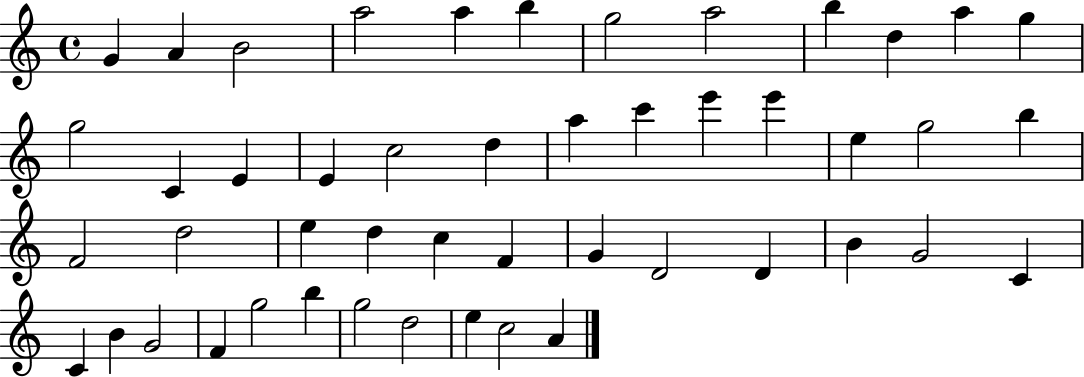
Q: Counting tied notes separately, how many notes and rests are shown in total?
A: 48